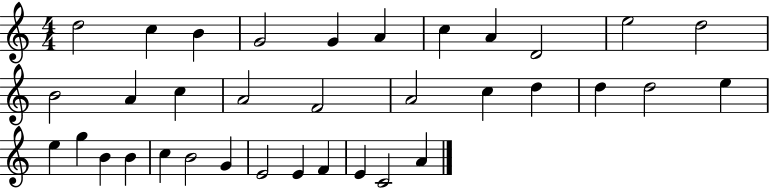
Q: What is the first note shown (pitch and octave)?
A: D5